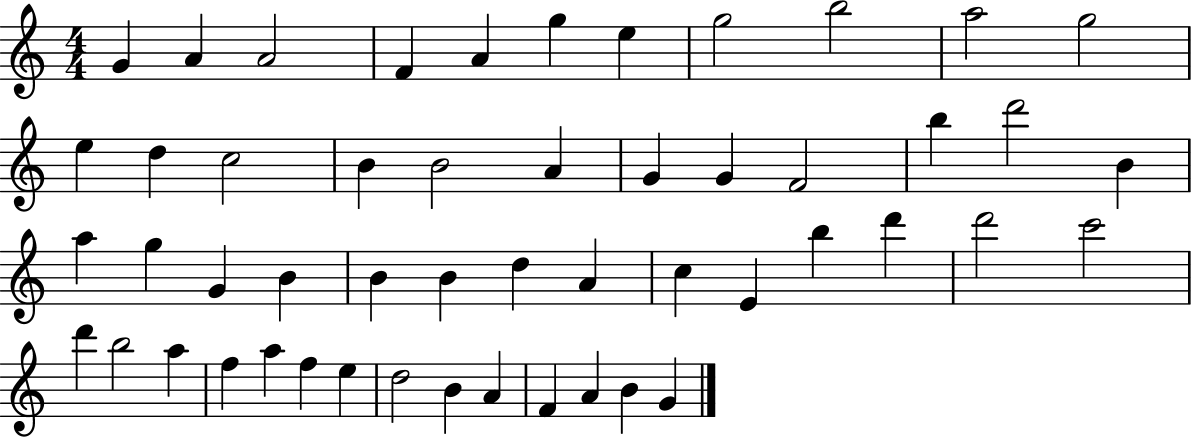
X:1
T:
M:4/4
L:1/8
K:C
G2 A2 A4 | F2 A2 g2 e2 | g4 b4 | a4 g4 |
e2 d2 c4 | B2 B4 A2 | G2 G2 F4 | b2 d'4 B2 |
a2 g2 G2 B2 | B2 B2 d2 A2 | c2 E2 b2 d'2 | d'4 c'4 |
d'2 b4 a2 | f2 a2 f2 e2 | d4 B2 A2 | F2 A2 B2 G2 |]